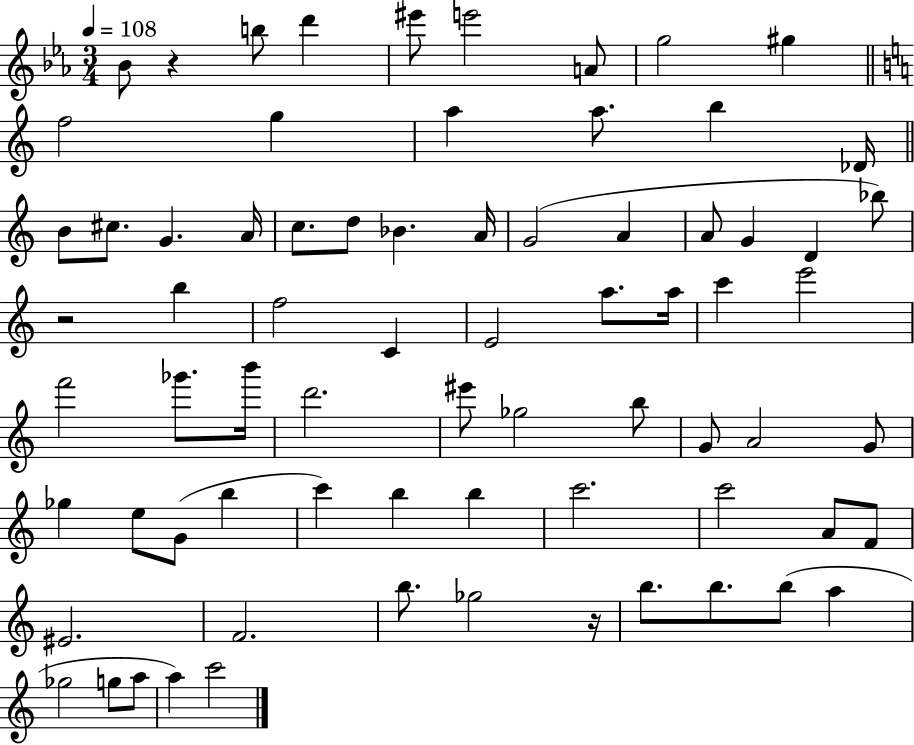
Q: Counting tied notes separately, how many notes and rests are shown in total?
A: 73